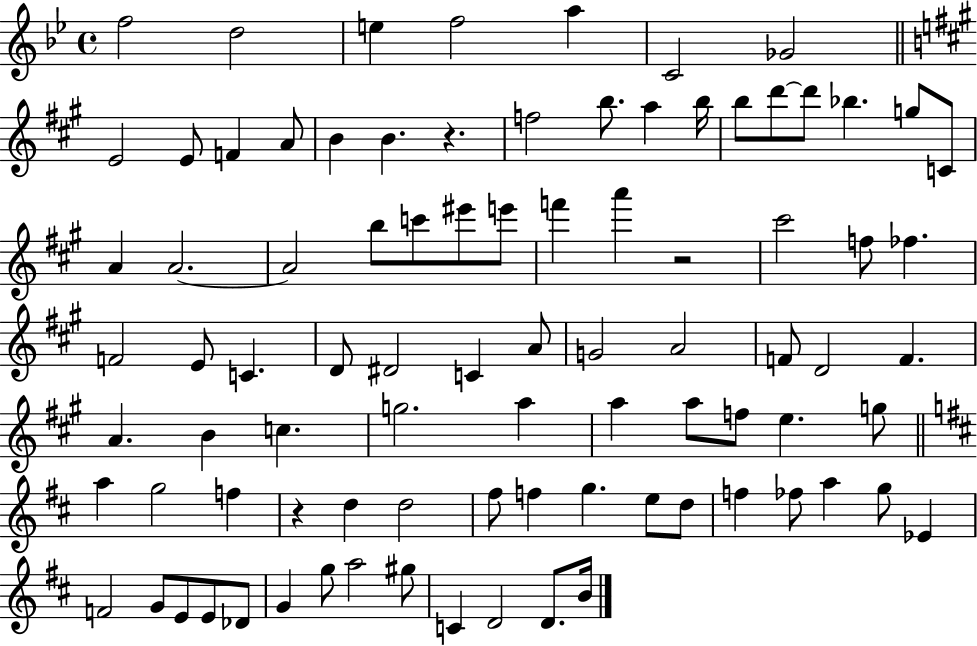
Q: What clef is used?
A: treble